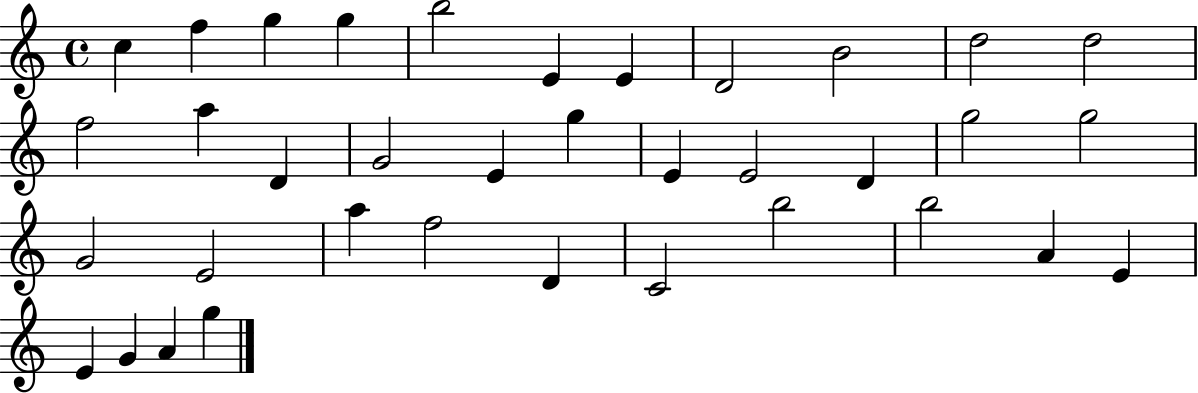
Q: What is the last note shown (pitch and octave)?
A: G5